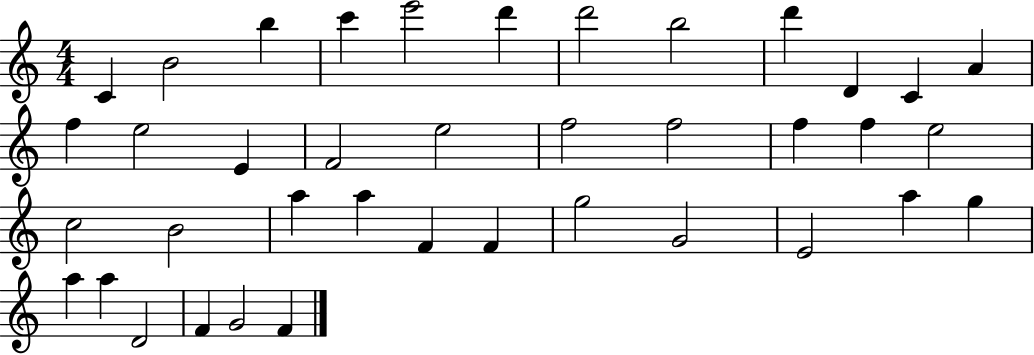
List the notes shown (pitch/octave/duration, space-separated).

C4/q B4/h B5/q C6/q E6/h D6/q D6/h B5/h D6/q D4/q C4/q A4/q F5/q E5/h E4/q F4/h E5/h F5/h F5/h F5/q F5/q E5/h C5/h B4/h A5/q A5/q F4/q F4/q G5/h G4/h E4/h A5/q G5/q A5/q A5/q D4/h F4/q G4/h F4/q